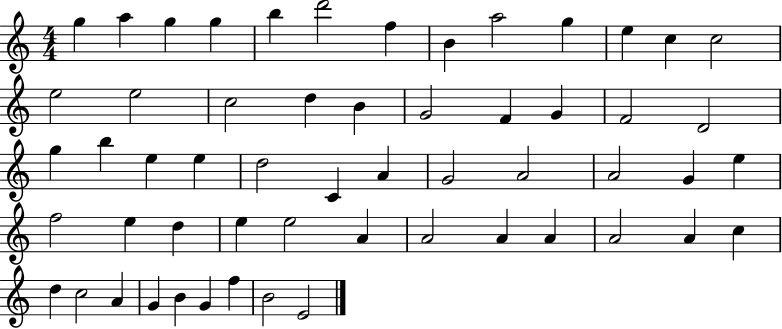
G5/q A5/q G5/q G5/q B5/q D6/h F5/q B4/q A5/h G5/q E5/q C5/q C5/h E5/h E5/h C5/h D5/q B4/q G4/h F4/q G4/q F4/h D4/h G5/q B5/q E5/q E5/q D5/h C4/q A4/q G4/h A4/h A4/h G4/q E5/q F5/h E5/q D5/q E5/q E5/h A4/q A4/h A4/q A4/q A4/h A4/q C5/q D5/q C5/h A4/q G4/q B4/q G4/q F5/q B4/h E4/h